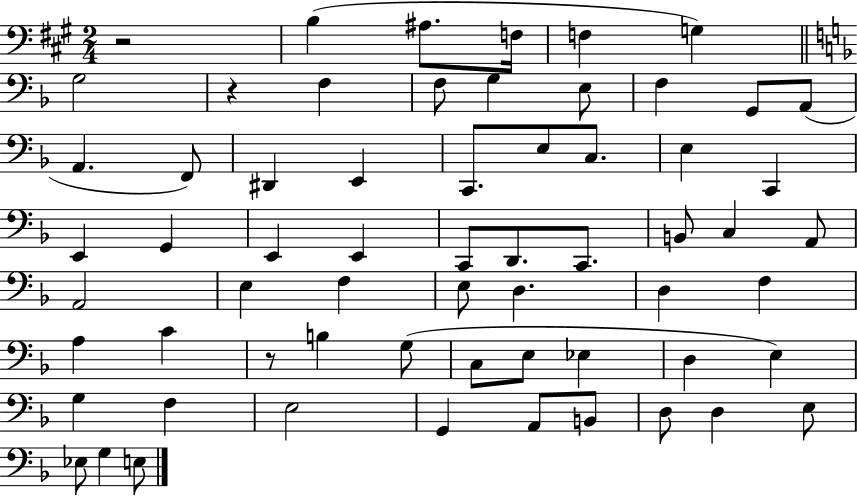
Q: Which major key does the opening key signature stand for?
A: A major